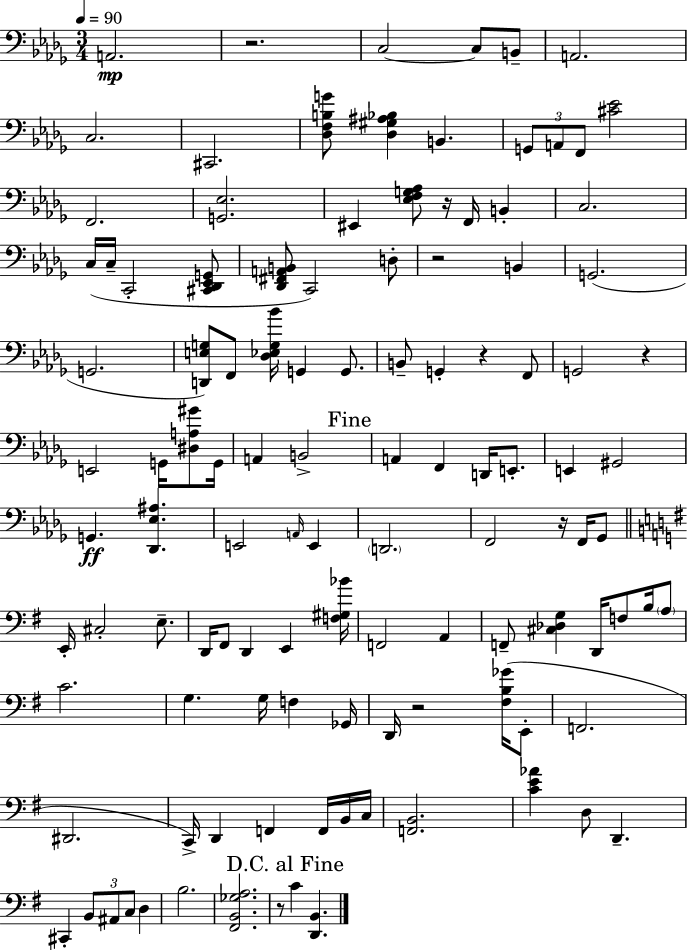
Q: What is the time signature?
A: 3/4